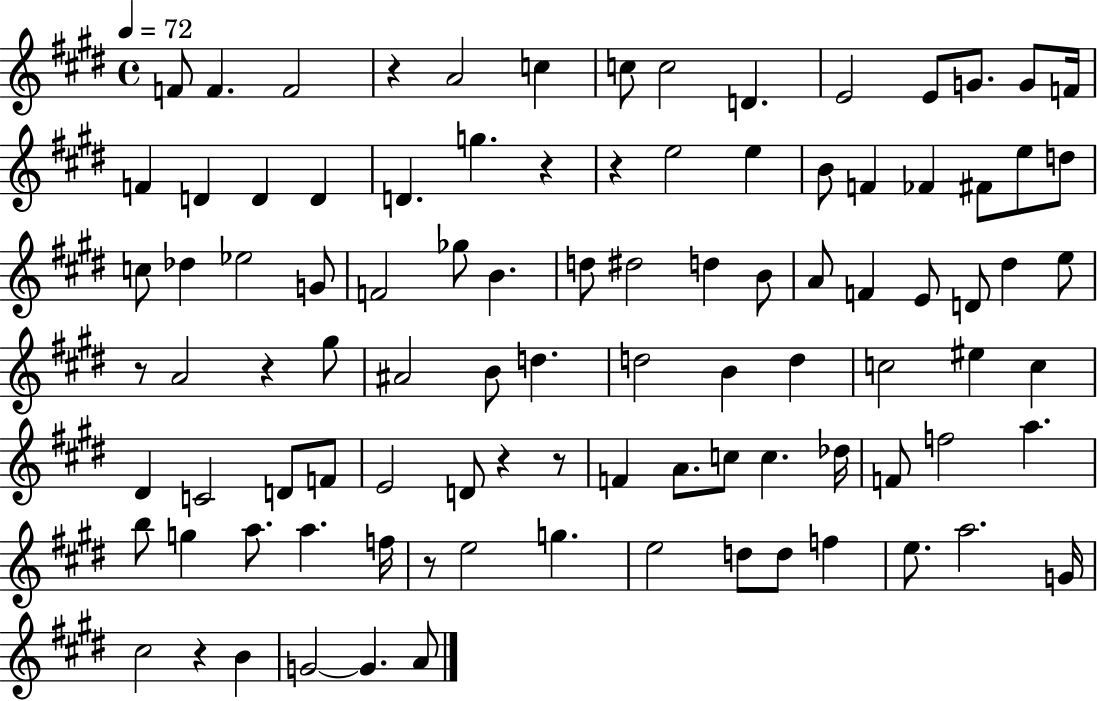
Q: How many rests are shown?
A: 9